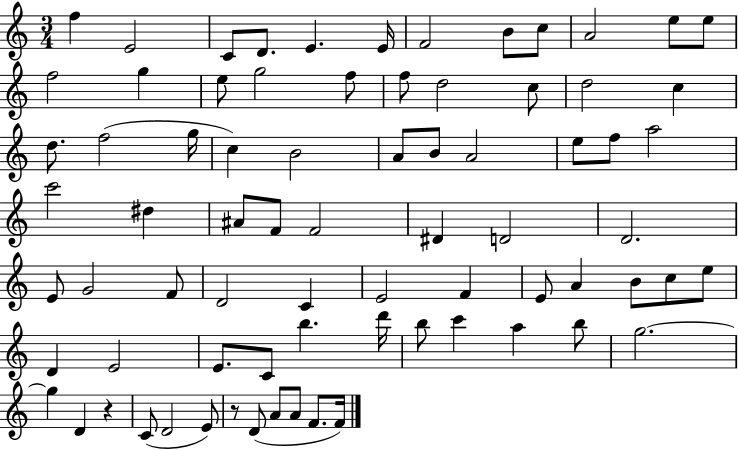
F5/q E4/h C4/e D4/e. E4/q. E4/s F4/h B4/e C5/e A4/h E5/e E5/e F5/h G5/q E5/e G5/h F5/e F5/e D5/h C5/e D5/h C5/q D5/e. F5/h G5/s C5/q B4/h A4/e B4/e A4/h E5/e F5/e A5/h C6/h D#5/q A#4/e F4/e F4/h D#4/q D4/h D4/h. E4/e G4/h F4/e D4/h C4/q E4/h F4/q E4/e A4/q B4/e C5/e E5/e D4/q E4/h E4/e. C4/e B5/q. D6/s B5/e C6/q A5/q B5/e G5/h. G5/q D4/q R/q C4/e D4/h E4/e R/e D4/e A4/e A4/e F4/e. F4/s